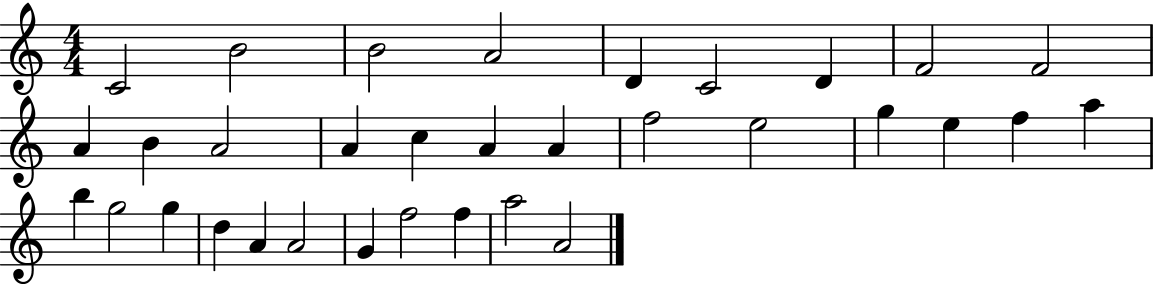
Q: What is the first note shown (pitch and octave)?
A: C4